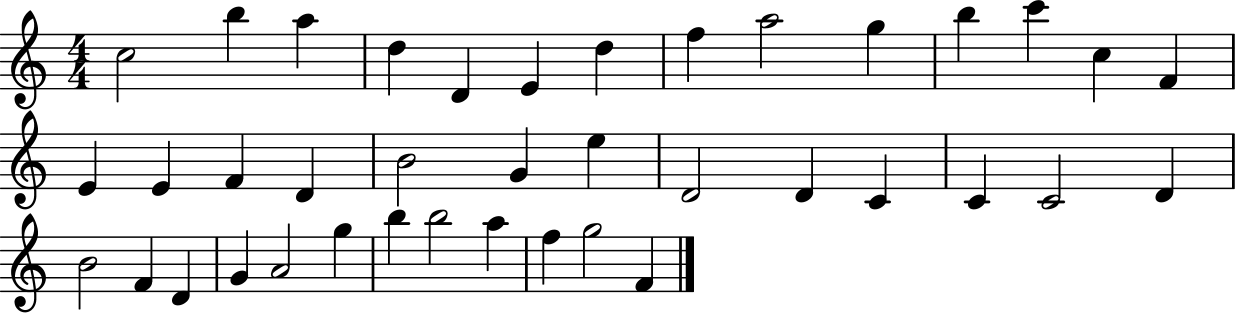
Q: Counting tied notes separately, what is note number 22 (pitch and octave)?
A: D4